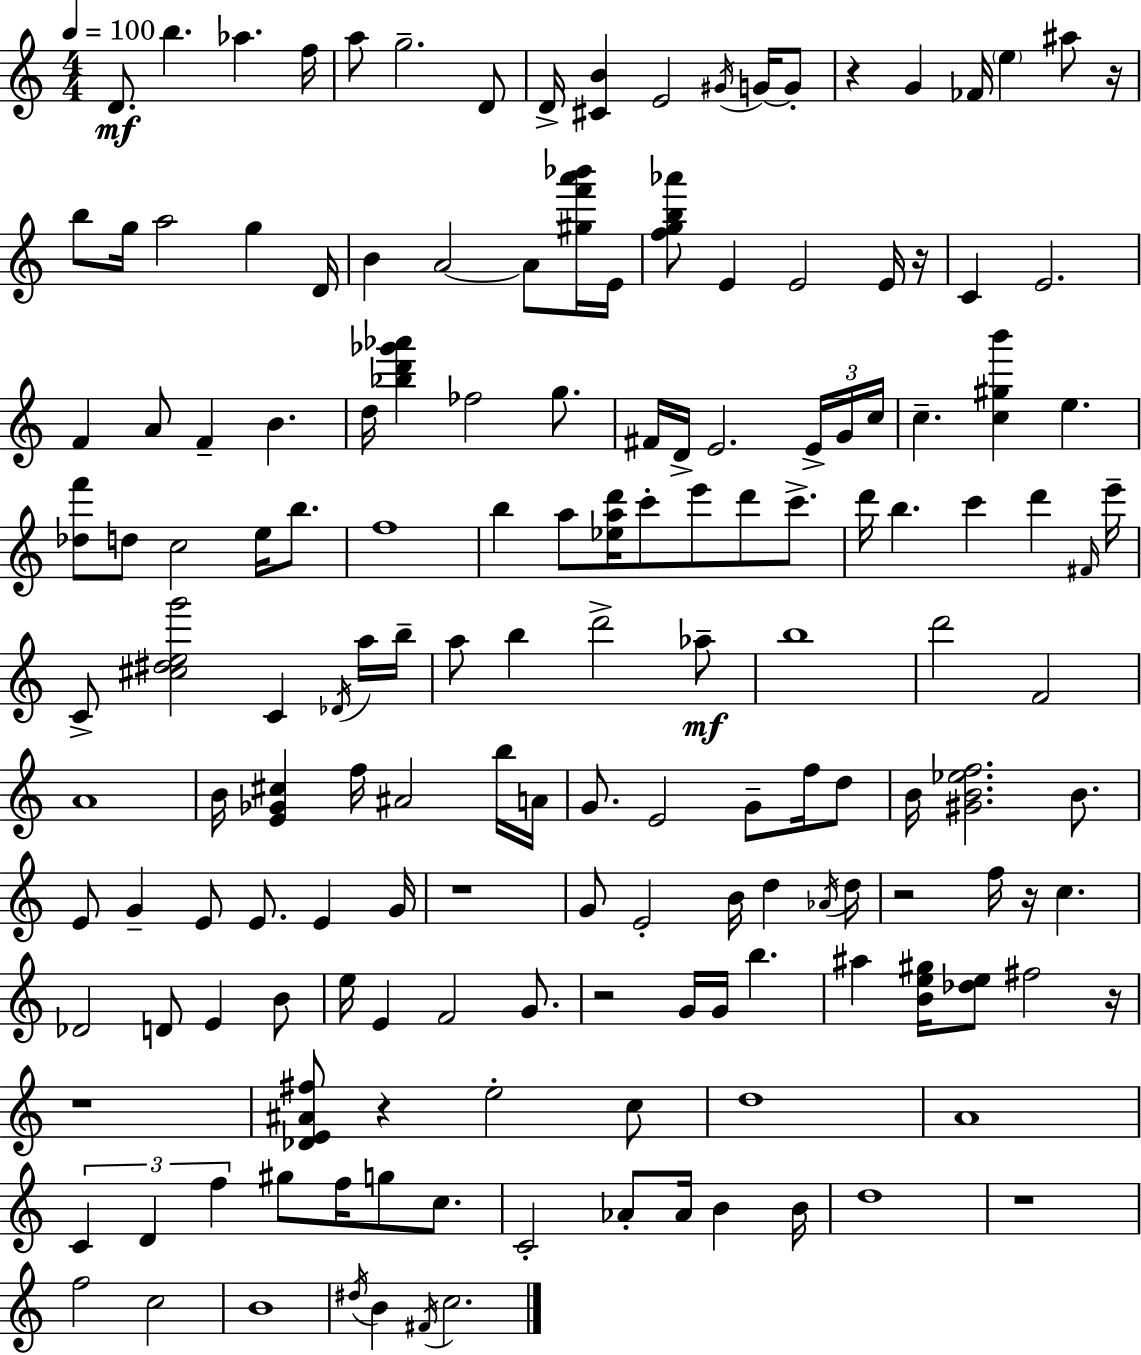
X:1
T:
M:4/4
L:1/8
Q:1/4=100
K:C
!mf!D3/2 b3 _a3 f/2 | a !tenuto!g6 D | !accent!D/2 [^CB]2 E4 {/^G/2} =G/2- .=G | z2 G2 _F/2 e2 ^a z/2 |
b g/2 a4 g2 D/2 | B2 A4- A [^gf'a'_b']/2 E/2 | [fgb_a'] E2 E4 E/2 z/2 | C2 E6 |
F2 A !tenuto!F2 B3 | d/2 [_bd'_g'_a']2 _f4 =g3/2 | ^F/2 !accent!D/2 E6 (3!accent!E/2 G/2 c/2 | !tenuto!c3 [c^gb']2 e3 |
[_df'] =d c4 e/2 b3/2 | f8 | b2 a [_ead']/2 .c' =e' d' !accent!c'3/2 | d'/2 b3 c'2 d'2 {^F/2} !tenuto!e'/2 |
!accent!C [^c^deg']4 =C2 {/_D/2} a/2 !tenuto!b/2 | a b2 !accent!d'4 !mf!!tenuto!_a | b8 | d'4 F4 |
A8 | B/2 [E_G^c]2 f/2 ^A4 b/2 =A/2 | G3/2 E4 !tenuto!G f/2 d | B/2 [^GB_ef]6 B3/2 |
E !tenuto!G2 E E3/2 E2 G/2 | z8 | G .E4 B/2 d2 {/_A/2} d/2 | z4 f/2 z/2 c3 |
_D4 =D E2 B | e/2 E2 F4 G3/2 | z4 G/2 G/2 b3 | ^a2 [Be^g]/2 [_de] ^f4 z/2 |
z8 | [_DE^A^f] z2 .e4 c | d8 | A8 |
(3C2 D2 f2 ^g f/2 =g c3/2 | .C4 ._A _A/2 B2 B/2 | d8 | z8 |
f4 c4 | B8 | {/^d/2} B2 {/^F/2} c6 |]